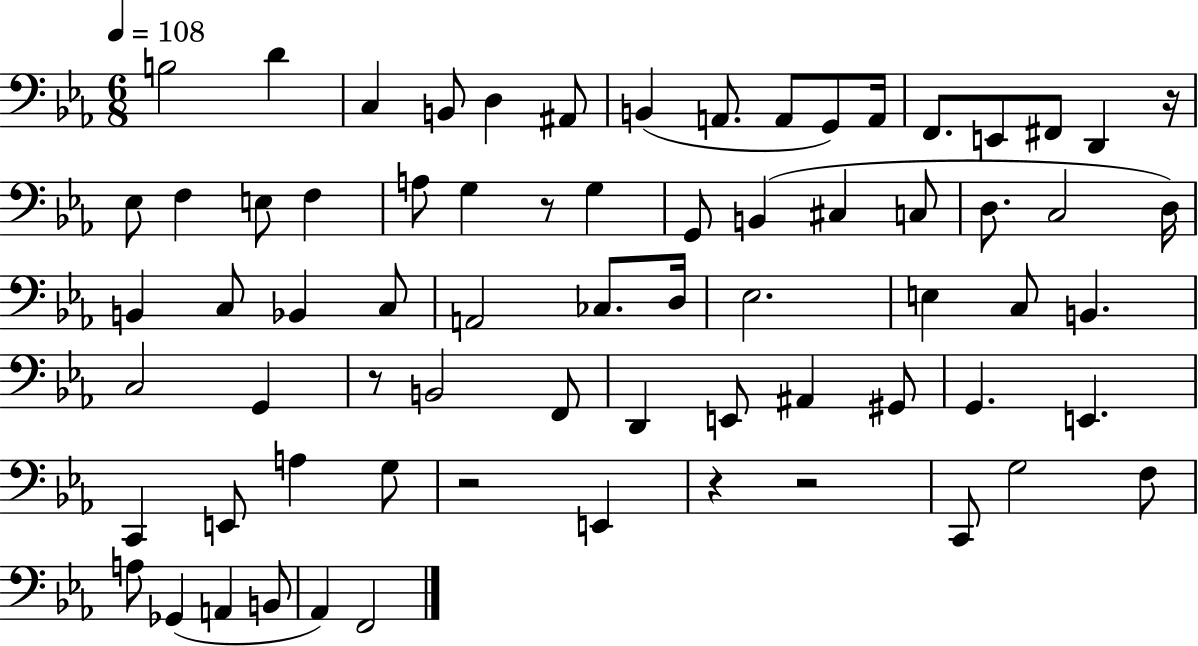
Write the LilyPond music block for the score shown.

{
  \clef bass
  \numericTimeSignature
  \time 6/8
  \key ees \major
  \tempo 4 = 108
  b2 d'4 | c4 b,8 d4 ais,8 | b,4( a,8. a,8 g,8) a,16 | f,8. e,8 fis,8 d,4 r16 | \break ees8 f4 e8 f4 | a8 g4 r8 g4 | g,8 b,4( cis4 c8 | d8. c2 d16) | \break b,4 c8 bes,4 c8 | a,2 ces8. d16 | ees2. | e4 c8 b,4. | \break c2 g,4 | r8 b,2 f,8 | d,4 e,8 ais,4 gis,8 | g,4. e,4. | \break c,4 e,8 a4 g8 | r2 e,4 | r4 r2 | c,8 g2 f8 | \break a8 ges,4( a,4 b,8 | aes,4) f,2 | \bar "|."
}